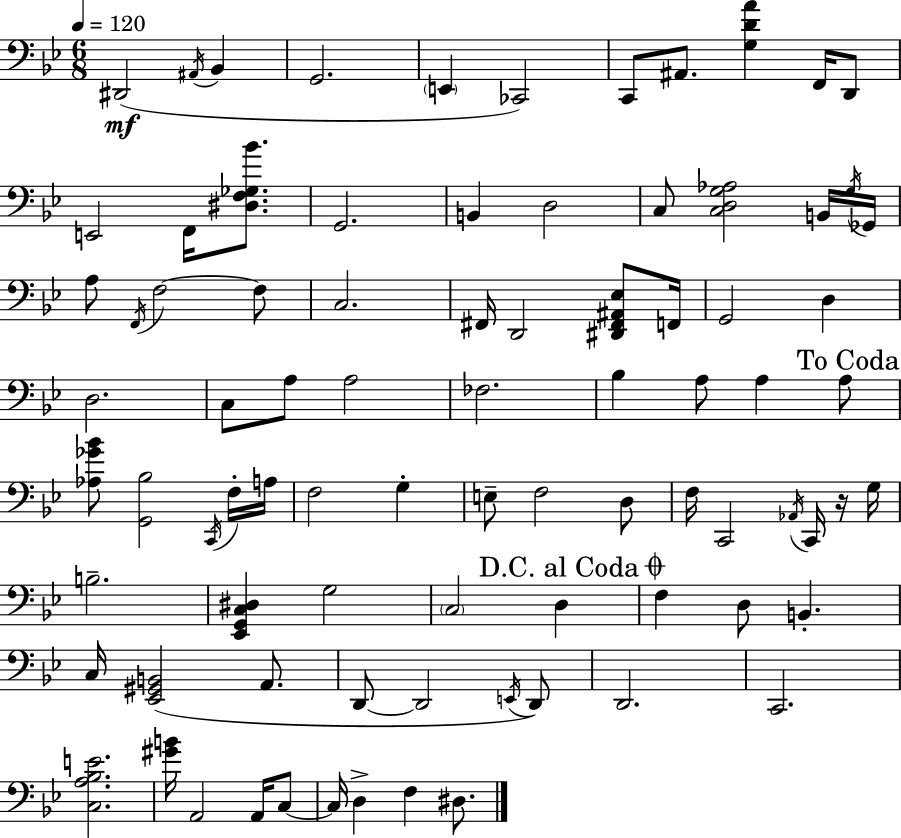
D#2/h {A#2/s} Bb2/q G2/h. E2/q Cb2/h C2/e A#2/e. [G3,D4,A4]/q F2/s D2/e E2/h F2/s [D#3,F3,Gb3,Bb4]/e. G2/h. B2/q D3/h C3/e [C3,D3,G3,Ab3]/h B2/s {G3/s} Gb2/s A3/e {F2/s} F3/h F3/e C3/h. F#2/s D2/h [D#2,F#2,A#2,Eb3]/e F2/s G2/h D3/q D3/h. C3/e A3/e A3/h Fb3/h. Bb3/q A3/e A3/q A3/e [Ab3,Gb4,Bb4]/e [G2,Bb3]/h {C2/s} F3/s A3/s F3/h G3/q E3/e F3/h D3/e F3/s C2/h {Ab2/s} C2/s R/s G3/s B3/h. [Eb2,G2,C3,D#3]/q G3/h C3/h D3/q F3/q D3/e B2/q. C3/s [Eb2,G#2,B2]/h A2/e. D2/e D2/h {E2/s} D2/e D2/h. C2/h. [C3,A3,Bb3,E4]/h. [G#4,B4]/s A2/h A2/s C3/e C3/s D3/q F3/q D#3/e.